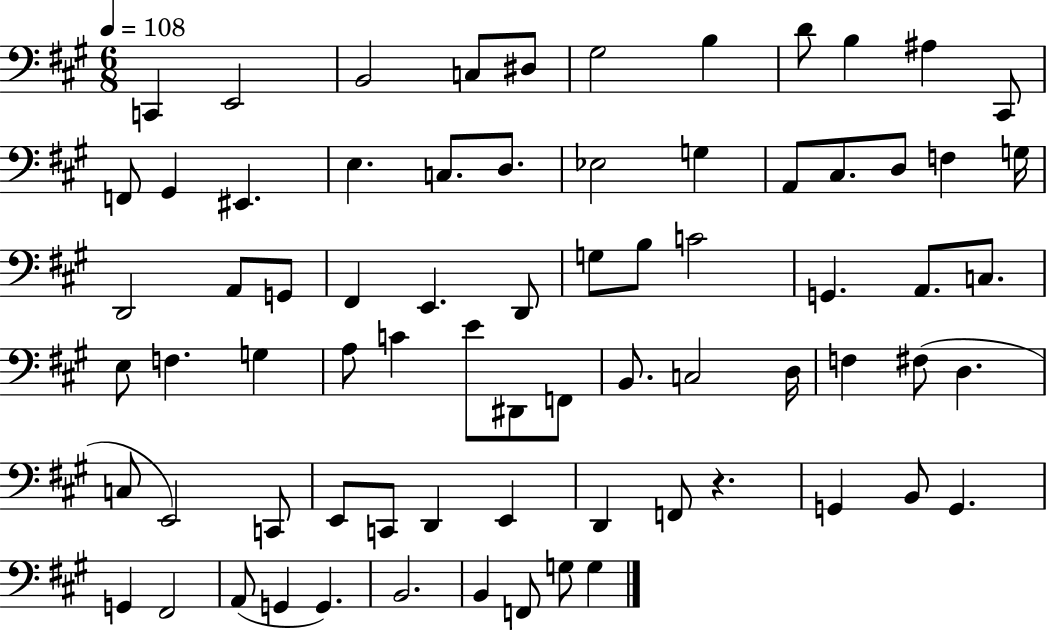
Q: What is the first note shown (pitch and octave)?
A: C2